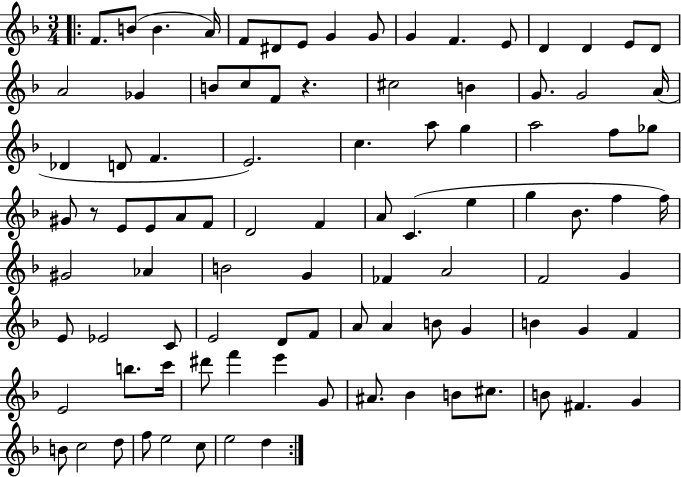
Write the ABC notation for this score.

X:1
T:
M:3/4
L:1/8
K:F
|: F3/2 (=B =B3 A/2) | F ^D E G2 G | G2 F3 E | D2 D2 E D |
A4 _G2 | =B c F z3 | ^c4 =B2 | G3/2 G4 (A/2 |
_D2 =D F3 | E6) | c3 a g2 | a4 f _g |
^G z E E A F | D4 F2 | A (C3 e2 | g2 B3/2 f2 f/2) |
^G4 _A2 | =B4 G2 | _F2 A4 | F4 G2 |
E _E4 C | E4 D F | A A2 =B G2 | =B2 G2 F2 |
E4 =b3/2 c'/2 | ^d' f'2 e'2 G | ^A3/2 B2 =B ^c3/2 | =B ^F3 G2 |
=B c4 d | f e4 c | e4 d2 :|